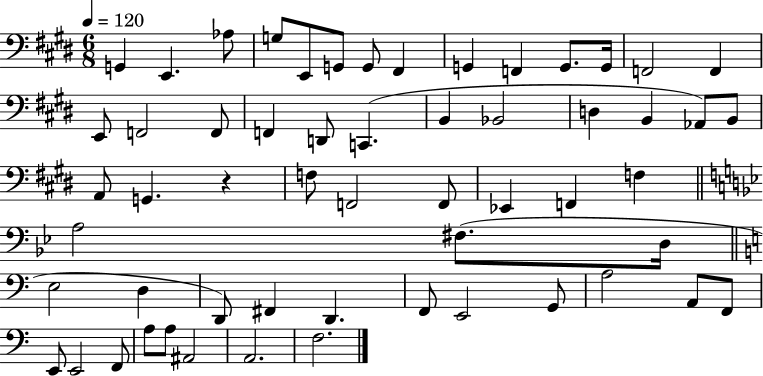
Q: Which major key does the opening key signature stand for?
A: E major